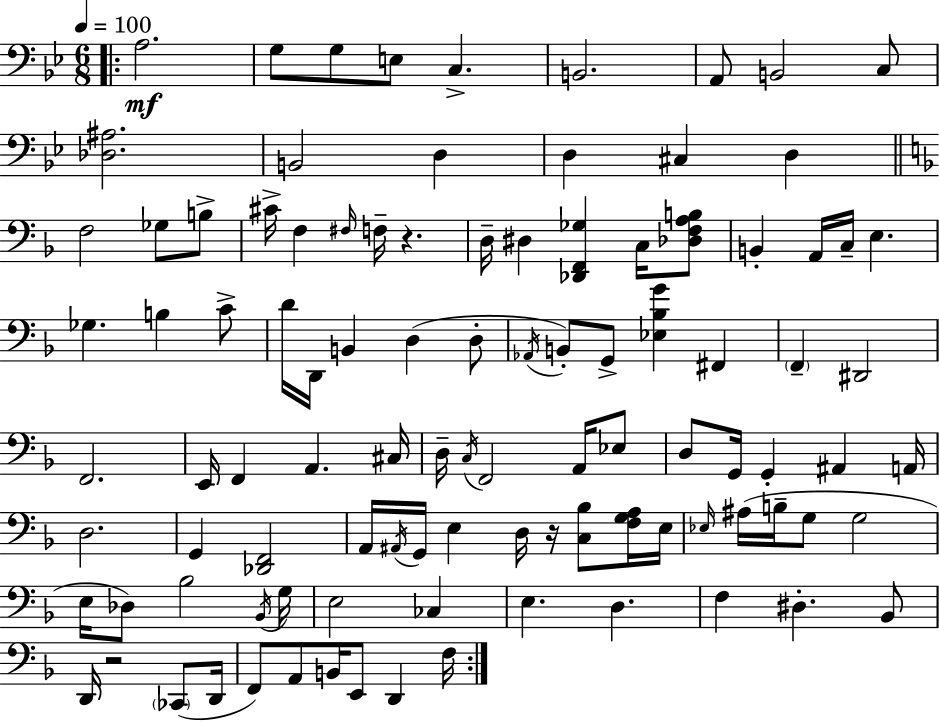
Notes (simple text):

A3/h. G3/e G3/e E3/e C3/q. B2/h. A2/e B2/h C3/e [Db3,A#3]/h. B2/h D3/q D3/q C#3/q D3/q F3/h Gb3/e B3/e C#4/s F3/q {F#3/s} F3/s R/q. D3/s D#3/q [Db2,F2,Gb3]/q C3/s [Db3,F3,A3,B3]/e B2/q A2/s C3/s E3/q. Gb3/q. B3/q C4/e D4/s D2/s B2/q D3/q D3/e {Ab2/s} B2/e G2/e [Eb3,Bb3,G4]/q F#2/q F2/q D#2/h F2/h. E2/s F2/q A2/q. C#3/s D3/s {C3/s} F2/h A2/s Eb3/e D3/e G2/s G2/q A#2/q A2/s D3/h. G2/q [Db2,F2]/h A2/s {A#2/s} G2/s E3/q D3/s R/s [C3,Bb3]/e [F3,G3,A3]/s E3/s {Eb3/s} A#3/s B3/s G3/e G3/h E3/s Db3/e Bb3/h {Bb2/s} G3/s E3/h Cb3/q E3/q. D3/q. F3/q D#3/q. Bb2/e D2/s R/h Cb2/e D2/s F2/e A2/e B2/s E2/e D2/q F3/s